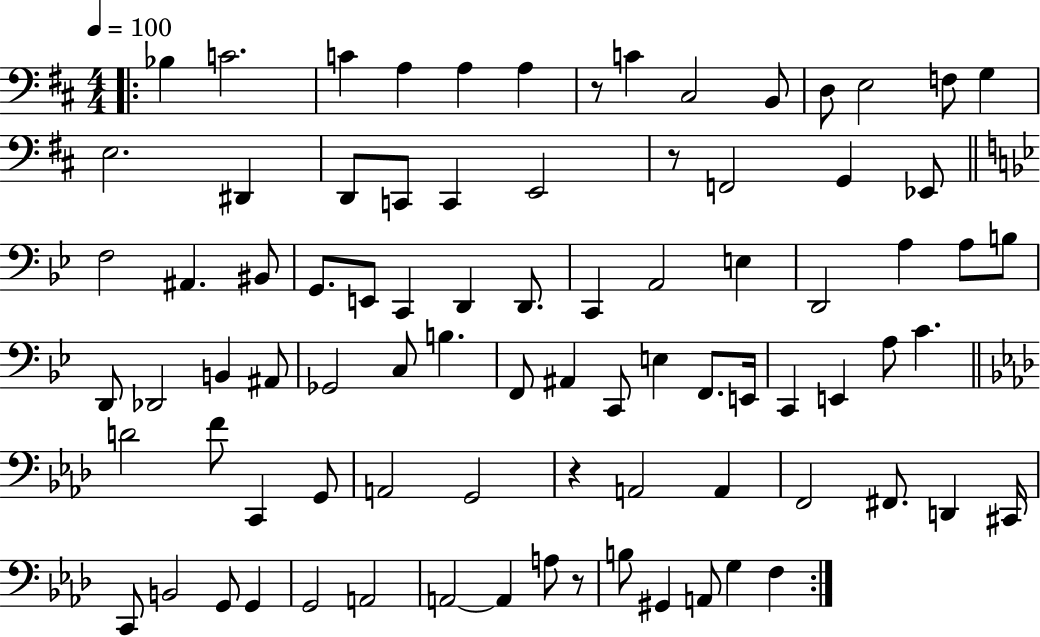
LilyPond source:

{
  \clef bass
  \numericTimeSignature
  \time 4/4
  \key d \major
  \tempo 4 = 100
  \repeat volta 2 { \bar ".|:" bes4 c'2. | c'4 a4 a4 a4 | r8 c'4 cis2 b,8 | d8 e2 f8 g4 | \break e2. dis,4 | d,8 c,8 c,4 e,2 | r8 f,2 g,4 ees,8 | \bar "||" \break \key bes \major f2 ais,4. bis,8 | g,8. e,8 c,4 d,4 d,8. | c,4 a,2 e4 | d,2 a4 a8 b8 | \break d,8 des,2 b,4 ais,8 | ges,2 c8 b4. | f,8 ais,4 c,8 e4 f,8. e,16 | c,4 e,4 a8 c'4. | \break \bar "||" \break \key aes \major d'2 f'8 c,4 g,8 | a,2 g,2 | r4 a,2 a,4 | f,2 fis,8. d,4 cis,16 | \break c,8 b,2 g,8 g,4 | g,2 a,2 | a,2~ a,4 a8 r8 | b8 gis,4 a,8 g4 f4 | \break }
}